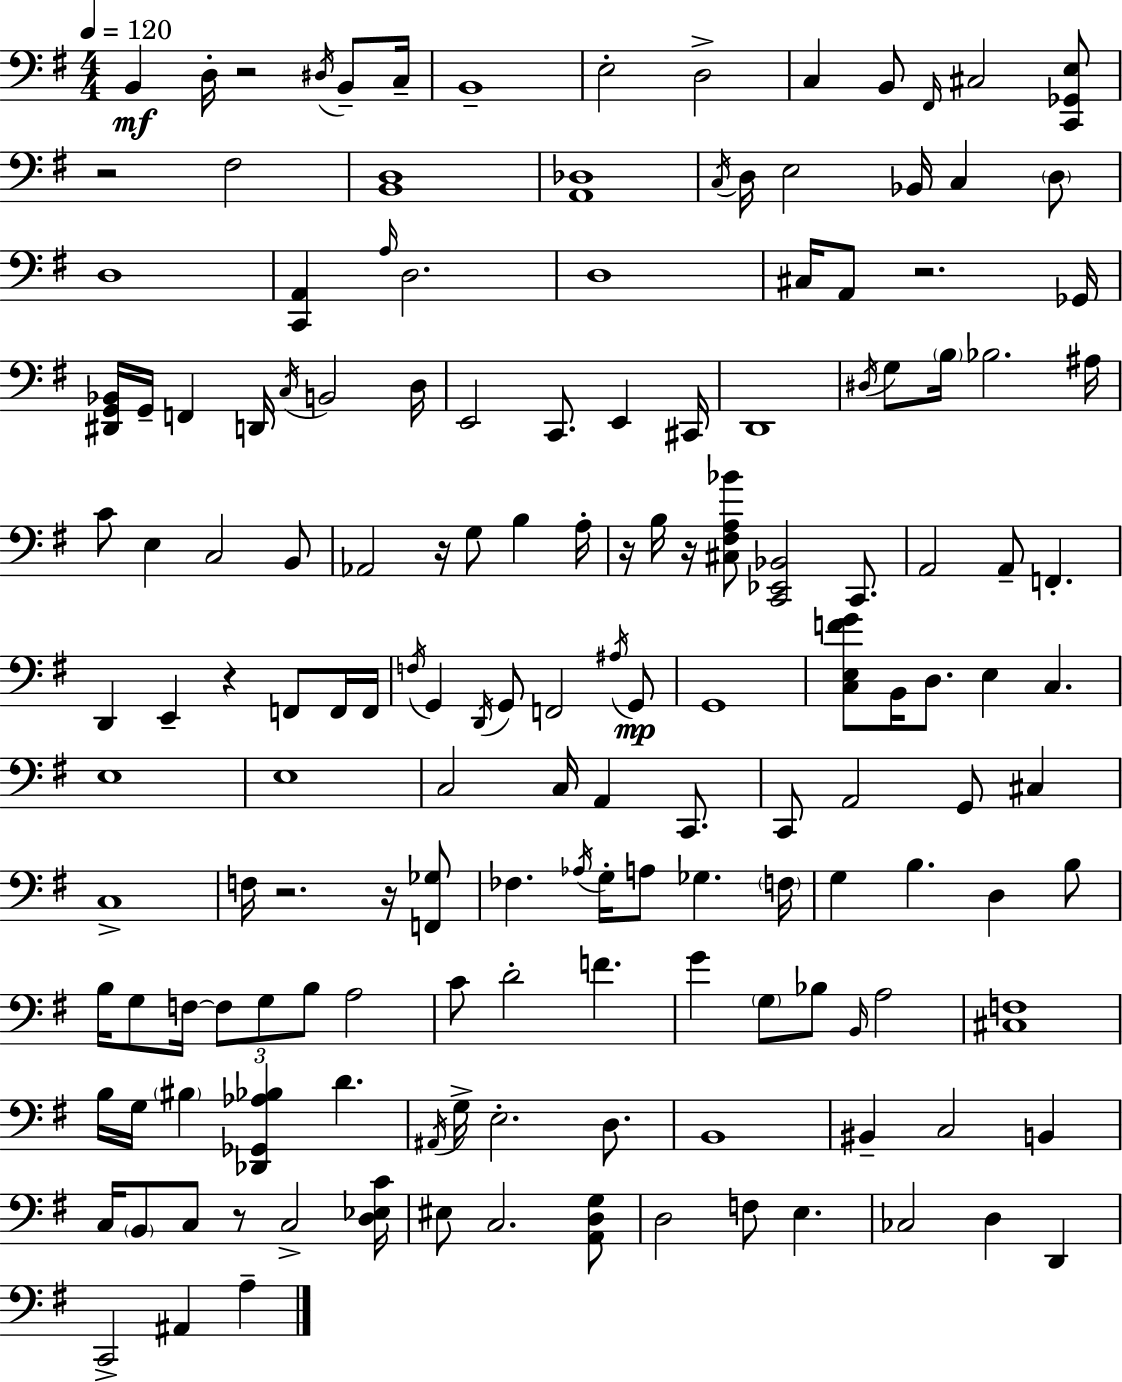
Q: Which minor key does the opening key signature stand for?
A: E minor